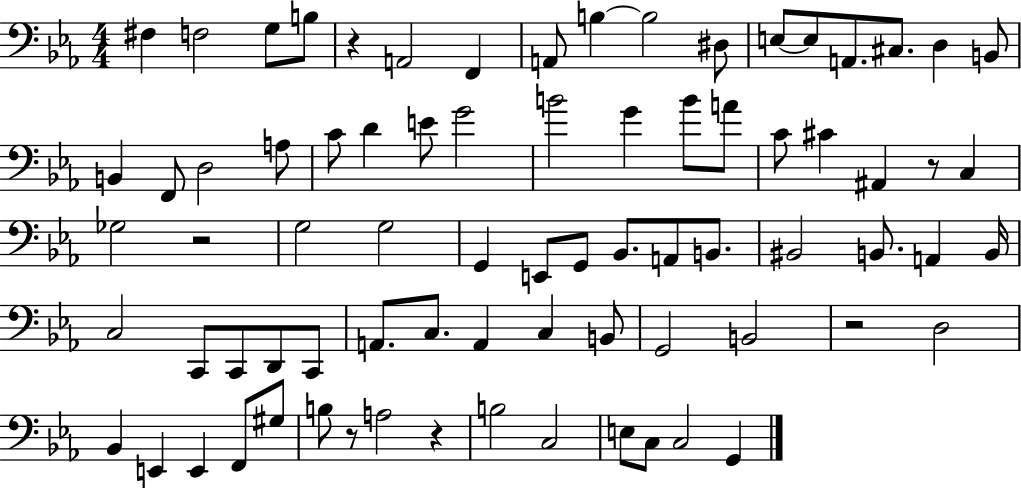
F#3/q F3/h G3/e B3/e R/q A2/h F2/q A2/e B3/q B3/h D#3/e E3/e E3/e A2/e. C#3/e. D3/q B2/e B2/q F2/e D3/h A3/e C4/e D4/q E4/e G4/h B4/h G4/q B4/e A4/e C4/e C#4/q A#2/q R/e C3/q Gb3/h R/h G3/h G3/h G2/q E2/e G2/e Bb2/e. A2/e B2/e. B#2/h B2/e. A2/q B2/s C3/h C2/e C2/e D2/e C2/e A2/e. C3/e. A2/q C3/q B2/e G2/h B2/h R/h D3/h Bb2/q E2/q E2/q F2/e G#3/e B3/e R/e A3/h R/q B3/h C3/h E3/e C3/e C3/h G2/q